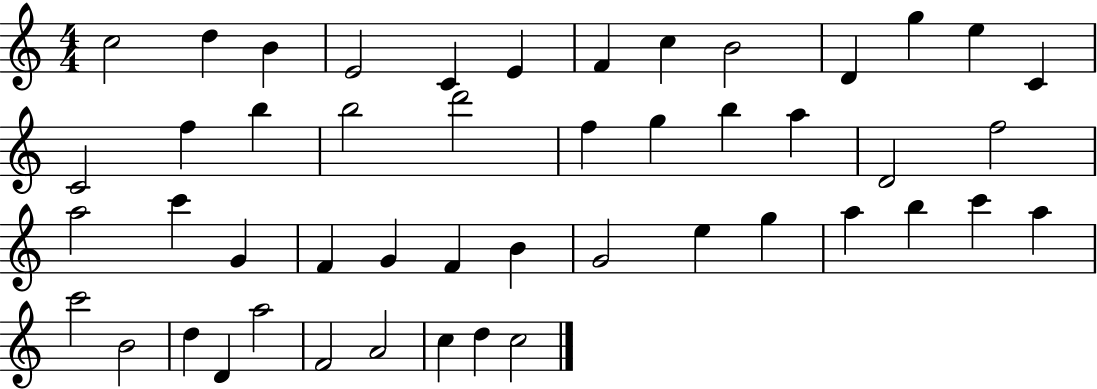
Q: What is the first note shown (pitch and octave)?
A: C5